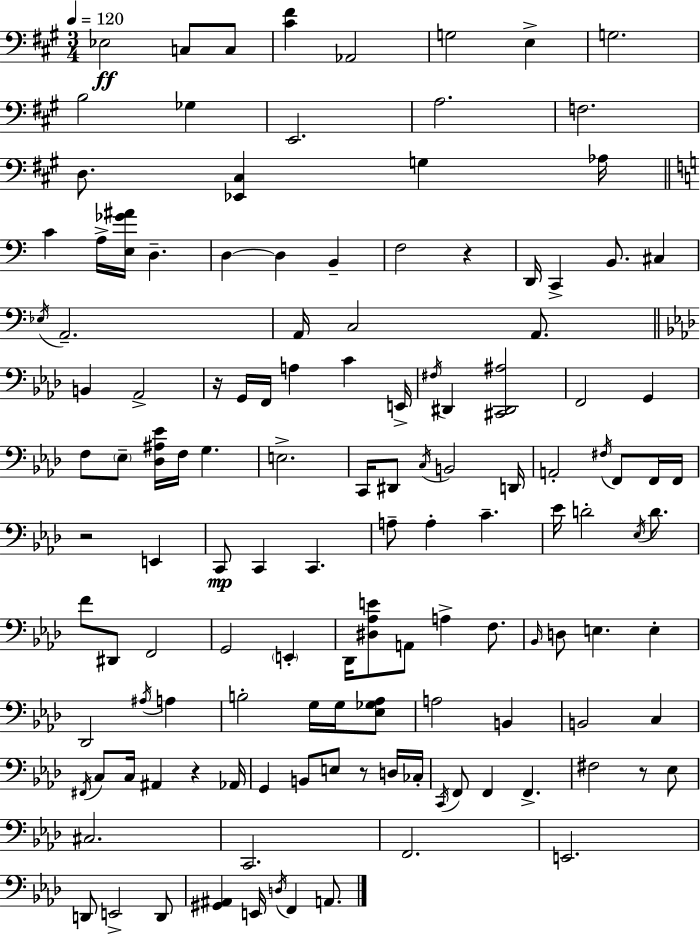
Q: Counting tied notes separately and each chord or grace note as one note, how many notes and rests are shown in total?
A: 132